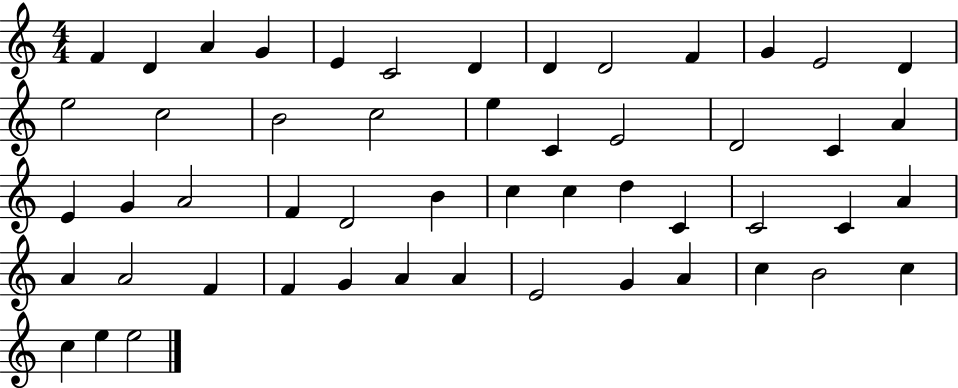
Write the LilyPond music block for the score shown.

{
  \clef treble
  \numericTimeSignature
  \time 4/4
  \key c \major
  f'4 d'4 a'4 g'4 | e'4 c'2 d'4 | d'4 d'2 f'4 | g'4 e'2 d'4 | \break e''2 c''2 | b'2 c''2 | e''4 c'4 e'2 | d'2 c'4 a'4 | \break e'4 g'4 a'2 | f'4 d'2 b'4 | c''4 c''4 d''4 c'4 | c'2 c'4 a'4 | \break a'4 a'2 f'4 | f'4 g'4 a'4 a'4 | e'2 g'4 a'4 | c''4 b'2 c''4 | \break c''4 e''4 e''2 | \bar "|."
}